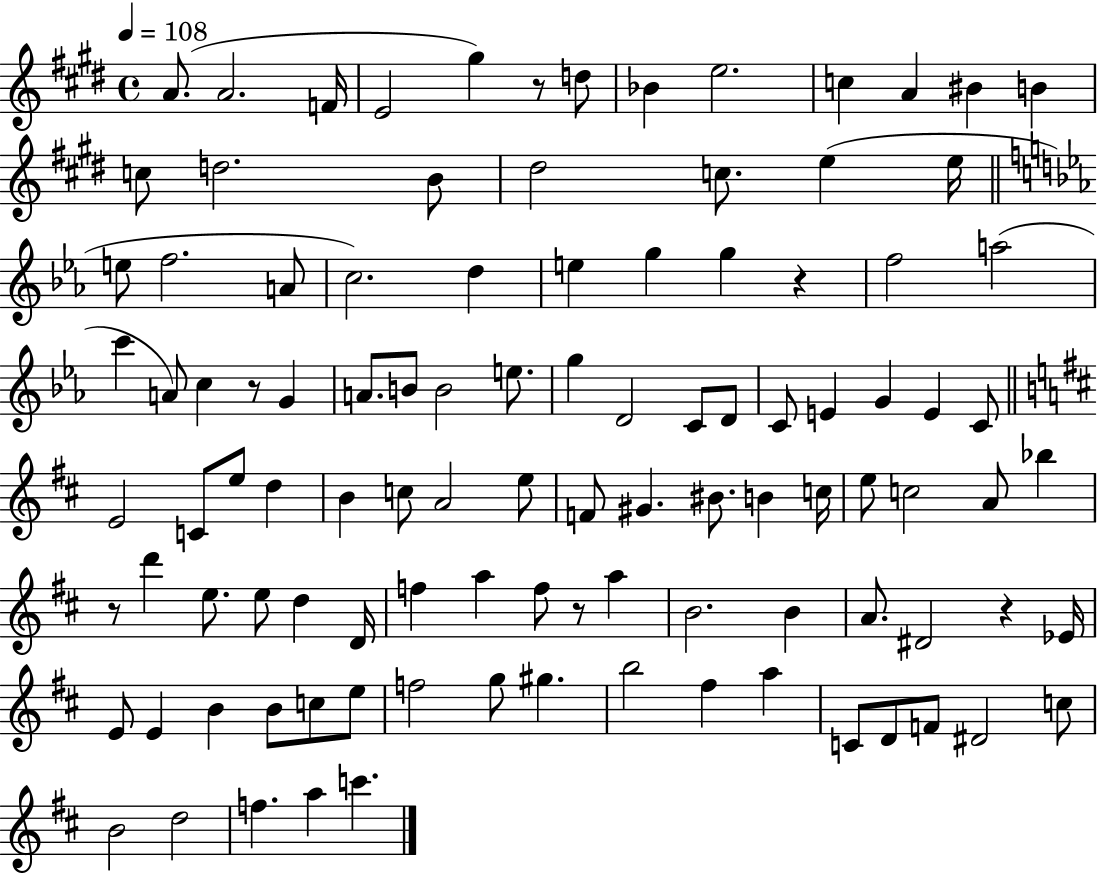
A4/e. A4/h. F4/s E4/h G#5/q R/e D5/e Bb4/q E5/h. C5/q A4/q B#4/q B4/q C5/e D5/h. B4/e D#5/h C5/e. E5/q E5/s E5/e F5/h. A4/e C5/h. D5/q E5/q G5/q G5/q R/q F5/h A5/h C6/q A4/e C5/q R/e G4/q A4/e. B4/e B4/h E5/e. G5/q D4/h C4/e D4/e C4/e E4/q G4/q E4/q C4/e E4/h C4/e E5/e D5/q B4/q C5/e A4/h E5/e F4/e G#4/q. B#4/e. B4/q C5/s E5/e C5/h A4/e Bb5/q R/e D6/q E5/e. E5/e D5/q D4/s F5/q A5/q F5/e R/e A5/q B4/h. B4/q A4/e. D#4/h R/q Eb4/s E4/e E4/q B4/q B4/e C5/e E5/e F5/h G5/e G#5/q. B5/h F#5/q A5/q C4/e D4/e F4/e D#4/h C5/e B4/h D5/h F5/q. A5/q C6/q.